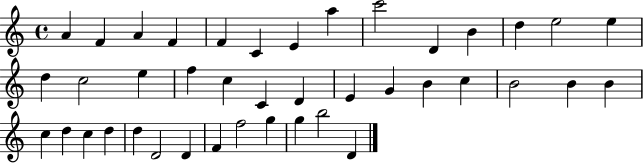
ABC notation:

X:1
T:
M:C
L:1/8
K:C
A2 F2 A2 F2 | F2 C2 E2 a2 | c'4 D2 B2 | d2 e4 e2 |
d2 c4 e2 | f2 c2 C2 D2 | E2 G2 B2 c2 | B4 B2 B2 |
c2 d2 c2 d2 | d2 D4 D2 | F2 f4 g2 | g2 b4 D2 |]